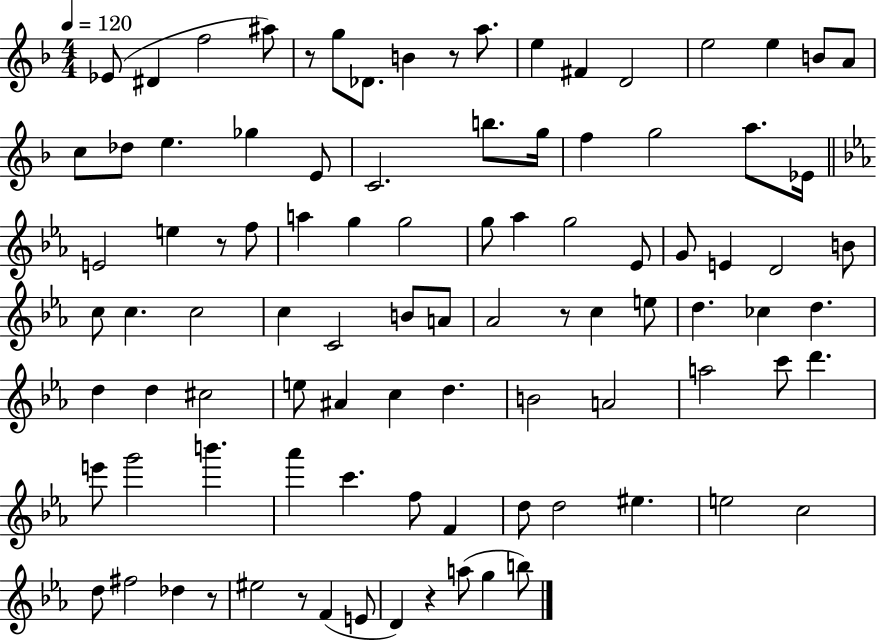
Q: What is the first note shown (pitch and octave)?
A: Eb4